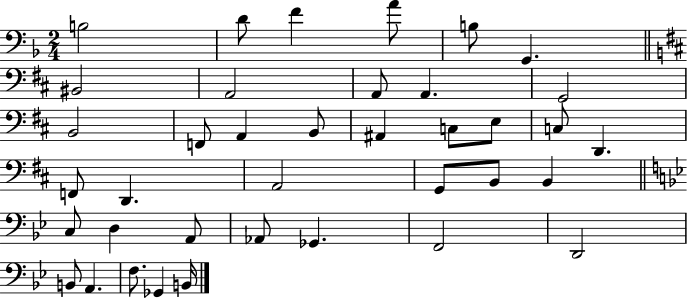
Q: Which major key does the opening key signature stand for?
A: F major